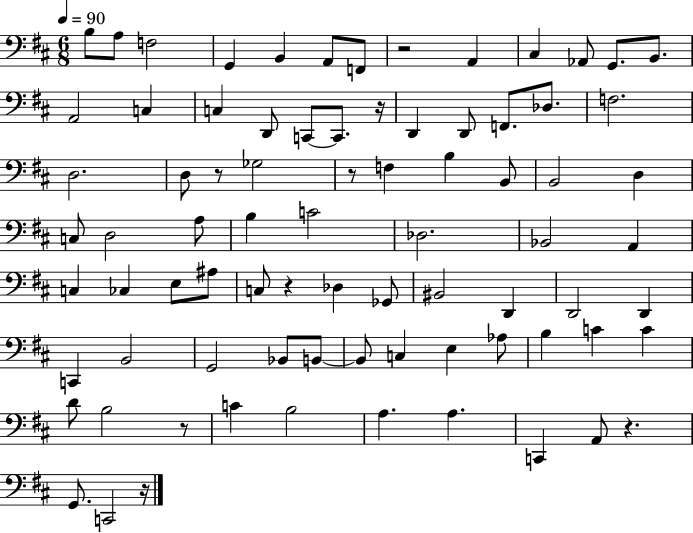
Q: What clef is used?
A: bass